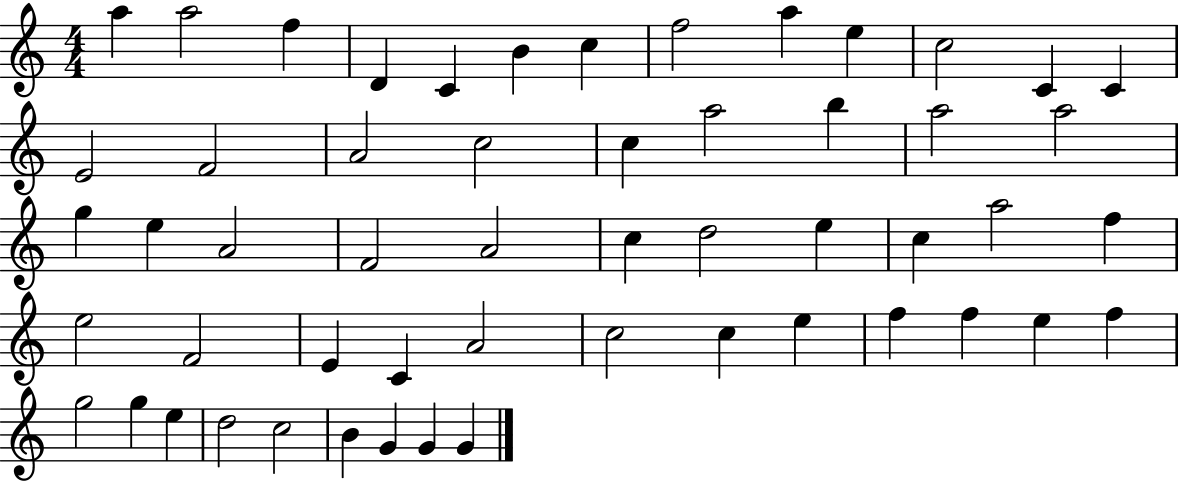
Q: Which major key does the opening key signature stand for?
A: C major